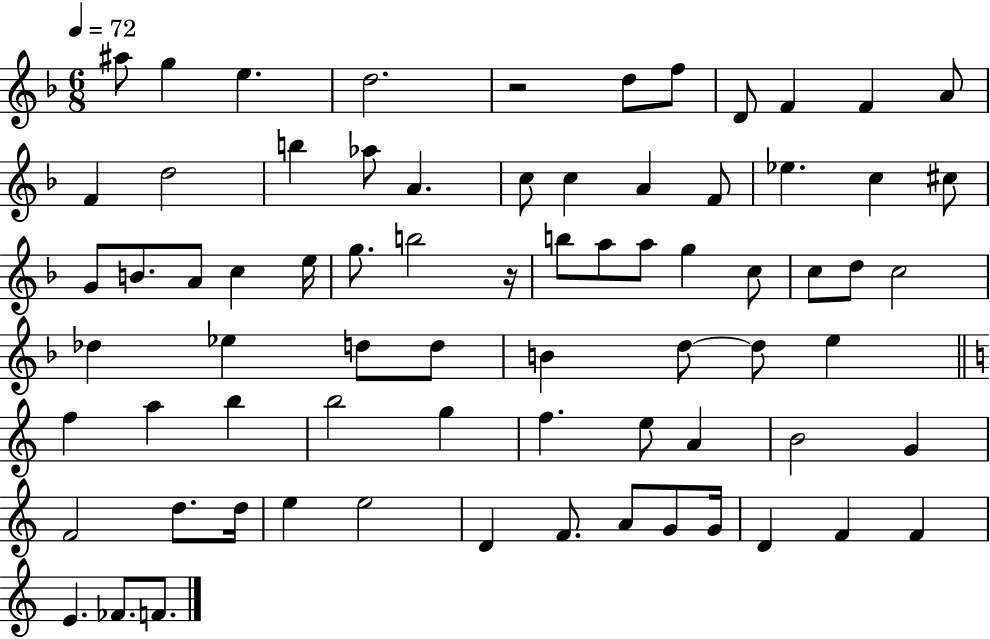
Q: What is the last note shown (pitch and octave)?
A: F4